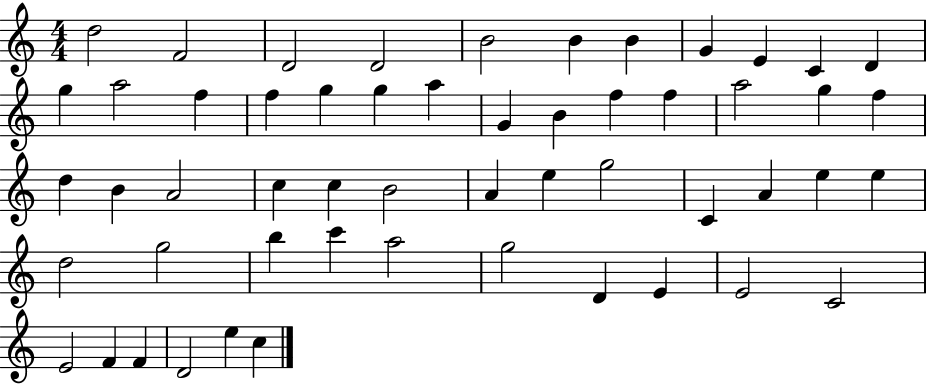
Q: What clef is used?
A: treble